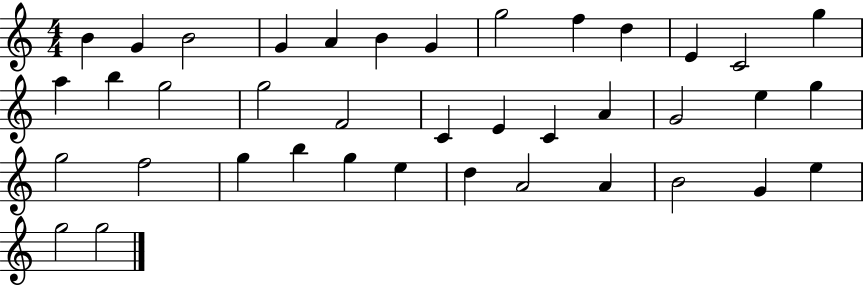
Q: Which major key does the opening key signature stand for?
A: C major